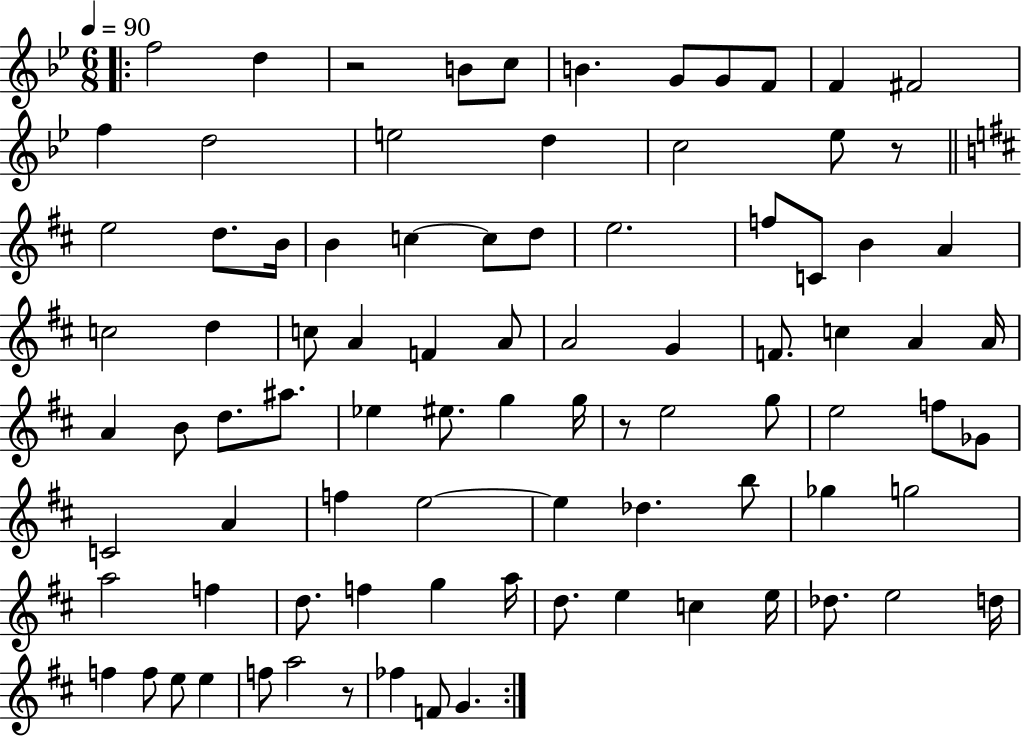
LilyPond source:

{
  \clef treble
  \numericTimeSignature
  \time 6/8
  \key bes \major
  \tempo 4 = 90
  \repeat volta 2 { \bar ".|:" f''2 d''4 | r2 b'8 c''8 | b'4. g'8 g'8 f'8 | f'4 fis'2 | \break f''4 d''2 | e''2 d''4 | c''2 ees''8 r8 | \bar "||" \break \key d \major e''2 d''8. b'16 | b'4 c''4~ c''8 d''8 | e''2. | f''8 c'8 b'4 a'4 | \break c''2 d''4 | c''8 a'4 f'4 a'8 | a'2 g'4 | f'8. c''4 a'4 a'16 | \break a'4 b'8 d''8. ais''8. | ees''4 eis''8. g''4 g''16 | r8 e''2 g''8 | e''2 f''8 ges'8 | \break c'2 a'4 | f''4 e''2~ | e''4 des''4. b''8 | ges''4 g''2 | \break a''2 f''4 | d''8. f''4 g''4 a''16 | d''8. e''4 c''4 e''16 | des''8. e''2 d''16 | \break f''4 f''8 e''8 e''4 | f''8 a''2 r8 | fes''4 f'8 g'4. | }
}